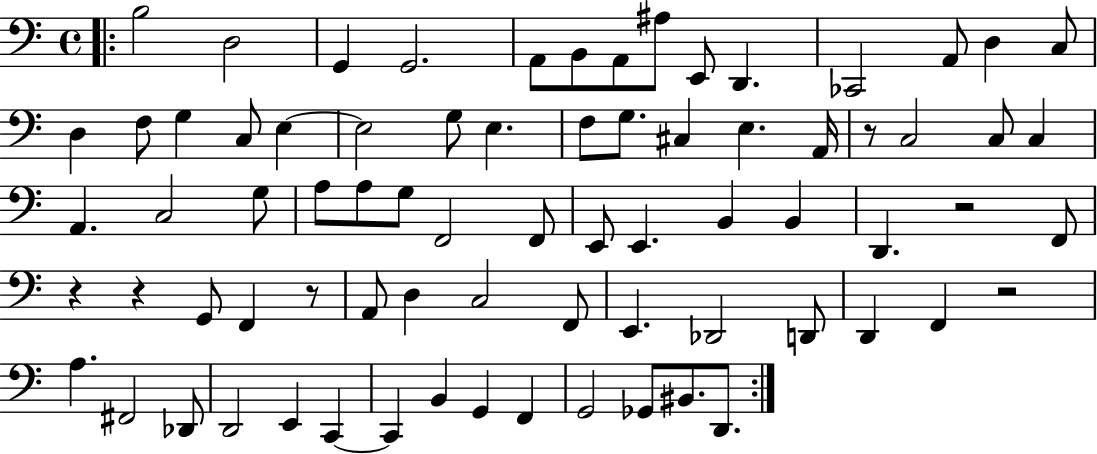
{
  \clef bass
  \time 4/4
  \defaultTimeSignature
  \key c \major
  \repeat volta 2 { \bar ".|:" b2 d2 | g,4 g,2. | a,8 b,8 a,8 ais8 e,8 d,4. | ces,2 a,8 d4 c8 | \break d4 f8 g4 c8 e4~ | e2 g8 e4. | f8 g8. cis4 e4. a,16 | r8 c2 c8 c4 | \break a,4. c2 g8 | a8 a8 g8 f,2 f,8 | e,8 e,4. b,4 b,4 | d,4. r2 f,8 | \break r4 r4 g,8 f,4 r8 | a,8 d4 c2 f,8 | e,4. des,2 d,8 | d,4 f,4 r2 | \break a4. fis,2 des,8 | d,2 e,4 c,4~ | c,4 b,4 g,4 f,4 | g,2 ges,8 bis,8. d,8. | \break }
}